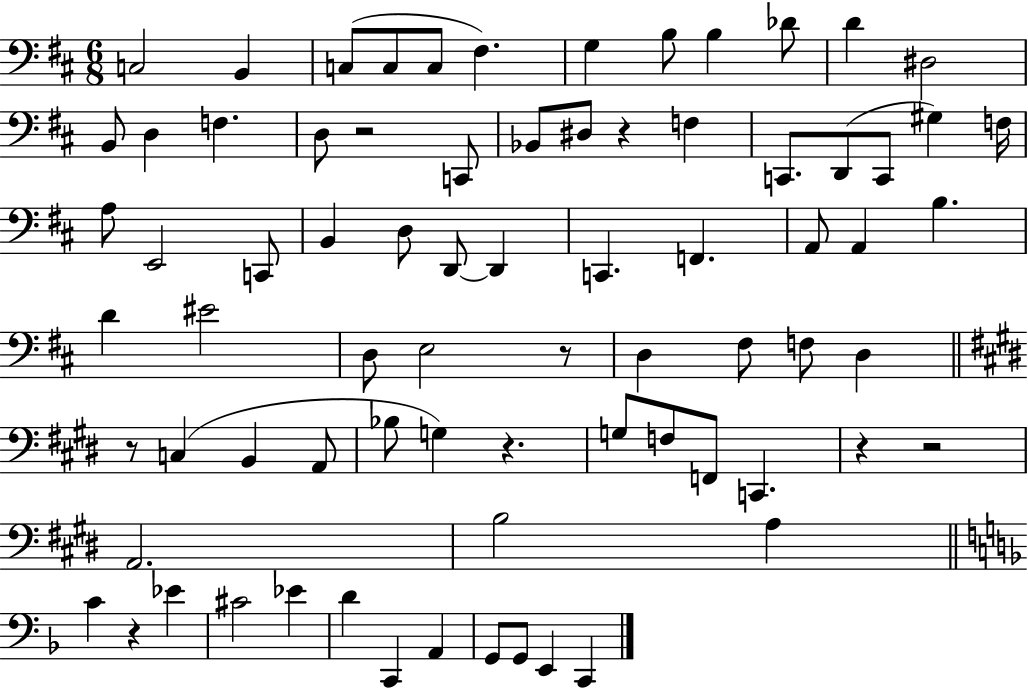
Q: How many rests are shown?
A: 8